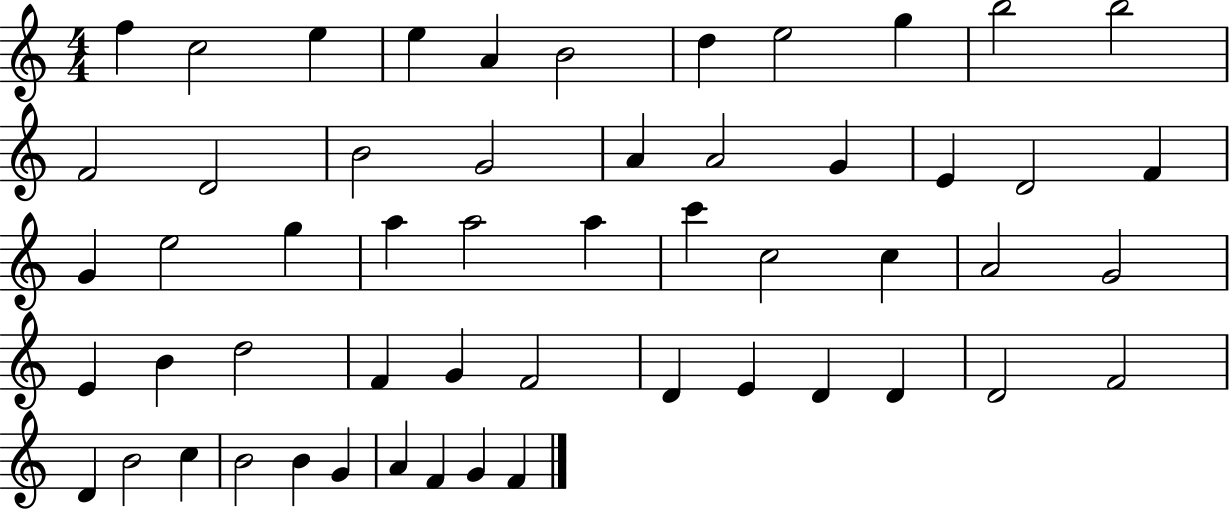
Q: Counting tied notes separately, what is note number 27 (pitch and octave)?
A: A5